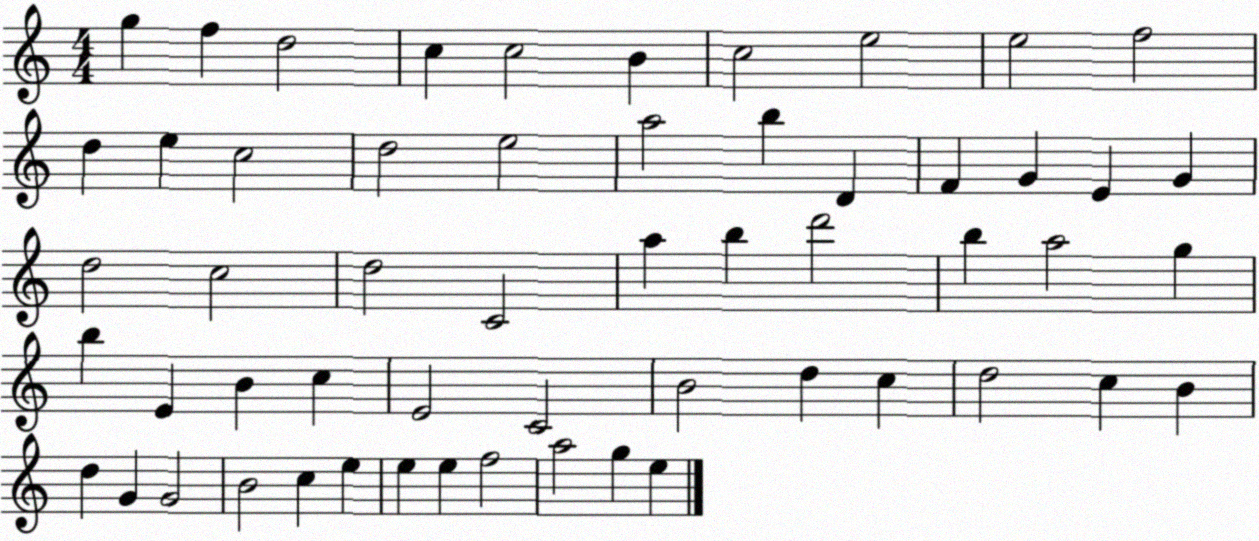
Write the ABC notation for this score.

X:1
T:
M:4/4
L:1/8
K:C
g2 f2 d4 | c2 c4 B2 | c4 e4 | e4 f4 |
d2 e2 c4 | d4 e4 | a4 b2 D2 | F2 G2 E2 G2 |
d4 c4 | d4 C4 | a2 b2 d'4 | b2 a4 g2 |
b2 E2 B2 c2 | E4 C4 | B4 d2 c2 | d4 c2 B2 |
d2 G2 G4 | B4 c2 e2 | e2 e2 f4 | a4 g2 e2 |]